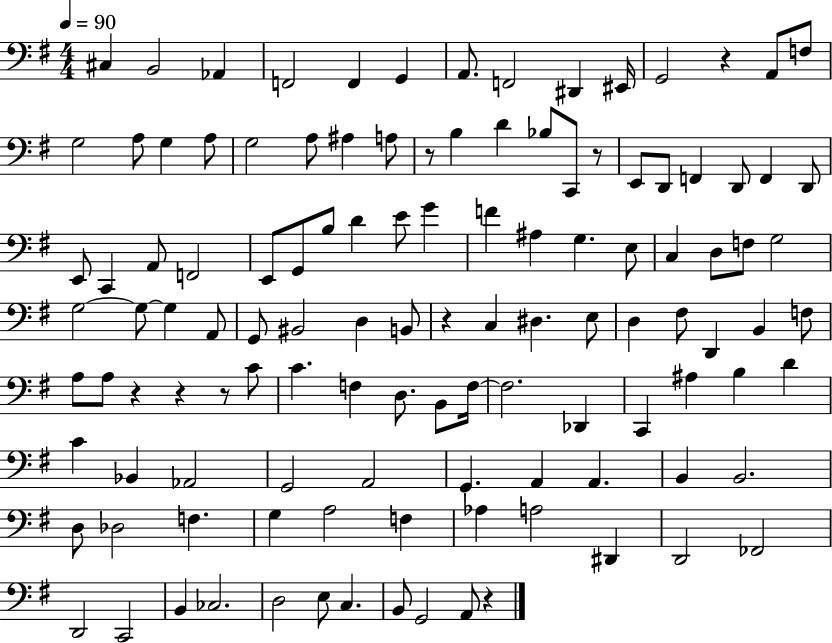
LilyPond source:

{
  \clef bass
  \numericTimeSignature
  \time 4/4
  \key g \major
  \tempo 4 = 90
  cis4 b,2 aes,4 | f,2 f,4 g,4 | a,8. f,2 dis,4 eis,16 | g,2 r4 a,8 f8 | \break g2 a8 g4 a8 | g2 a8 ais4 a8 | r8 b4 d'4 bes8 c,8 r8 | e,8 d,8 f,4 d,8 f,4 d,8 | \break e,8 c,4 a,8 f,2 | e,8 g,8 b8 d'4 e'8 g'4 | f'4 ais4 g4. e8 | c4 d8 f8 g2 | \break g2~ g8~ g4 a,8 | g,8 bis,2 d4 b,8 | r4 c4 dis4. e8 | d4 fis8 d,4 b,4 f8 | \break a8 a8 r4 r4 r8 c'8 | c'4. f4 d8. b,8 f16~ | f2. des,4 | c,4 ais4 b4 d'4 | \break c'4 bes,4 aes,2 | g,2 a,2 | g,4. a,4 a,4. | b,4 b,2. | \break d8 des2 f4. | g4 a2 f4 | aes4 a2 dis,4 | d,2 fes,2 | \break d,2 c,2 | b,4 ces2. | d2 e8 c4. | b,8 g,2 a,8 r4 | \break \bar "|."
}